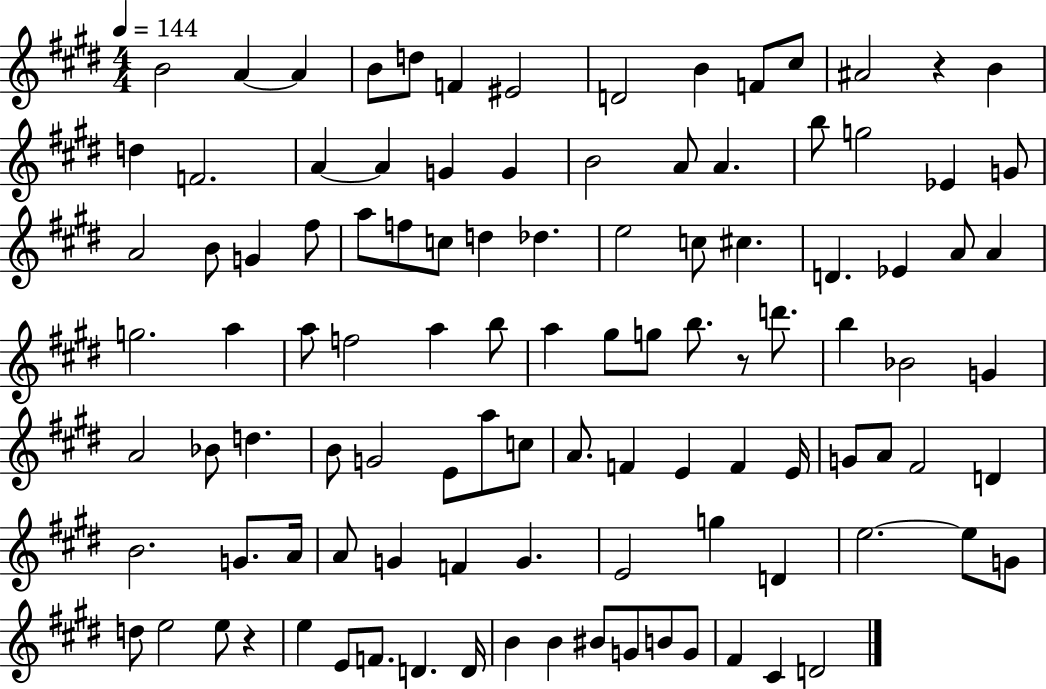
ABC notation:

X:1
T:
M:4/4
L:1/8
Q:1/4=144
K:E
B4 A2- A2 | B =d =F2 ^E4 | =D4 B2 =F c | ^A4 z2 B2 |
=d2 =F6 | A2- A2 =G2 =G2 | B4 A A3 | b =g4 _E2 =G |
A4 B =G2 f | a =f =c =d2 _d3 | e4 =c ^c3 | =D3 _E2 A A2 |
=g6 a2 | a =f4 a2 b | a2 g =g b3/2 z =d'3/2 | b2 _B4 =G2 |
A4 _B =d3 | B =G4 E a =c | A3/2 =F2 E2 =F2 E/2 | =G A F4 =D2 |
B6 =G3/2 A/2 | A =G2 =F2 =G3 | E4 =g2 =D2 | e6- e =G |
=d e4 e z2 | e2 E =F3/2 =D3 =D/2 | B2 B2 ^B =G =B =G | F2 C2 =D4 |]